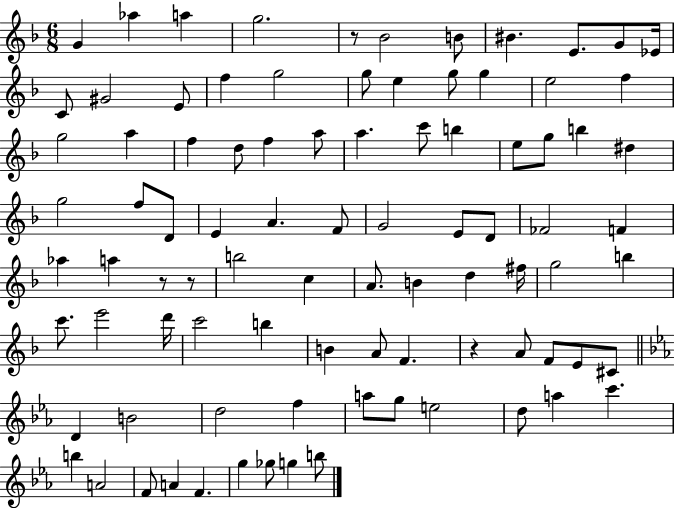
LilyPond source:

{
  \clef treble
  \numericTimeSignature
  \time 6/8
  \key f \major
  g'4 aes''4 a''4 | g''2. | r8 bes'2 b'8 | bis'4. e'8. g'8 ees'16 | \break c'8 gis'2 e'8 | f''4 g''2 | g''8 e''4 g''8 g''4 | e''2 f''4 | \break g''2 a''4 | f''4 d''8 f''4 a''8 | a''4. c'''8 b''4 | e''8 g''8 b''4 dis''4 | \break g''2 f''8 d'8 | e'4 a'4. f'8 | g'2 e'8 d'8 | fes'2 f'4 | \break aes''4 a''4 r8 r8 | b''2 c''4 | a'8. b'4 d''4 fis''16 | g''2 b''4 | \break c'''8. e'''2 d'''16 | c'''2 b''4 | b'4 a'8 f'4. | r4 a'8 f'8 e'8 cis'8 | \break \bar "||" \break \key c \minor d'4 b'2 | d''2 f''4 | a''8 g''8 e''2 | d''8 a''4 c'''4. | \break b''4 a'2 | f'8 a'4 f'4. | g''4 ges''8 g''4 b''8 | \bar "|."
}